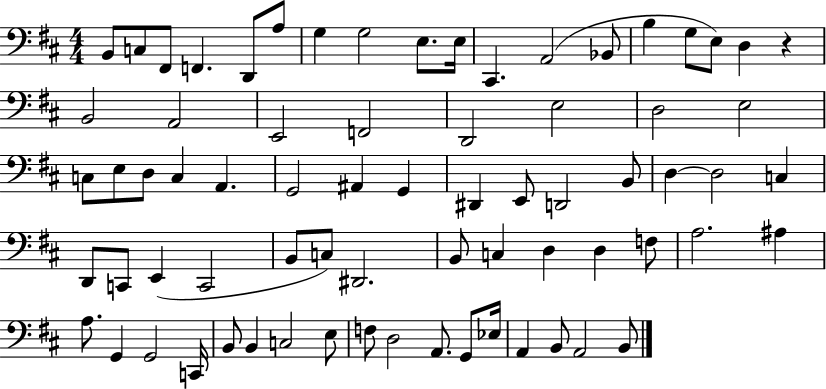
B2/e C3/e F#2/e F2/q. D2/e A3/e G3/q G3/h E3/e. E3/s C#2/q. A2/h Bb2/e B3/q G3/e E3/e D3/q R/q B2/h A2/h E2/h F2/h D2/h E3/h D3/h E3/h C3/e E3/e D3/e C3/q A2/q. G2/h A#2/q G2/q D#2/q E2/e D2/h B2/e D3/q D3/h C3/q D2/e C2/e E2/q C2/h B2/e C3/e D#2/h. B2/e C3/q D3/q D3/q F3/e A3/h. A#3/q A3/e. G2/q G2/h C2/s B2/e B2/q C3/h E3/e F3/e D3/h A2/e. G2/e Eb3/s A2/q B2/e A2/h B2/e